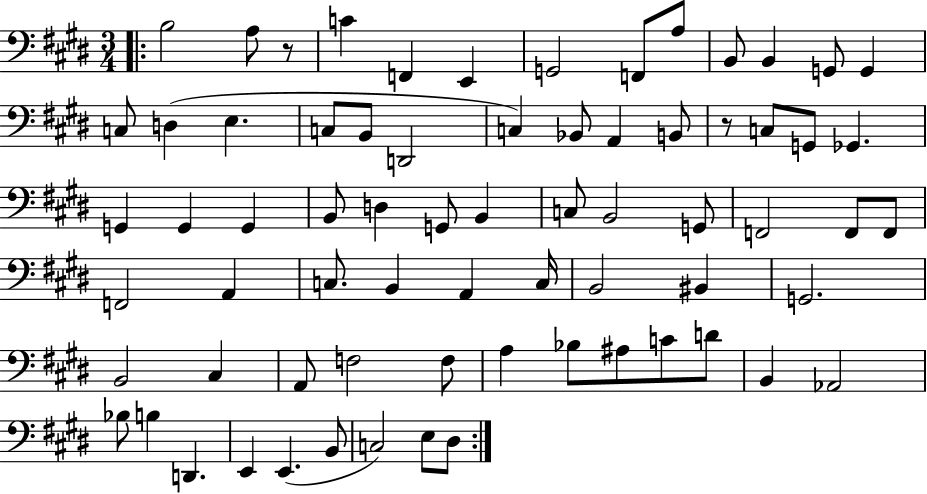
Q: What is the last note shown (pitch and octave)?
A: D#3